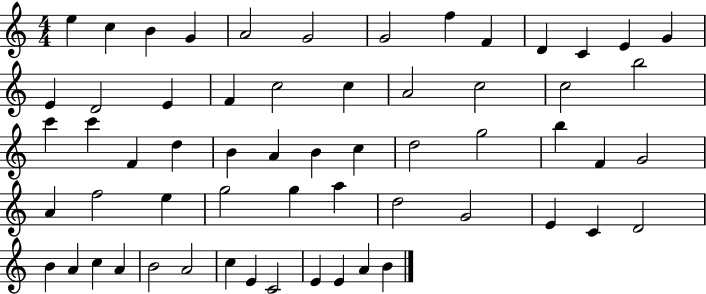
E5/q C5/q B4/q G4/q A4/h G4/h G4/h F5/q F4/q D4/q C4/q E4/q G4/q E4/q D4/h E4/q F4/q C5/h C5/q A4/h C5/h C5/h B5/h C6/q C6/q F4/q D5/q B4/q A4/q B4/q C5/q D5/h G5/h B5/q F4/q G4/h A4/q F5/h E5/q G5/h G5/q A5/q D5/h G4/h E4/q C4/q D4/h B4/q A4/q C5/q A4/q B4/h A4/h C5/q E4/q C4/h E4/q E4/q A4/q B4/q